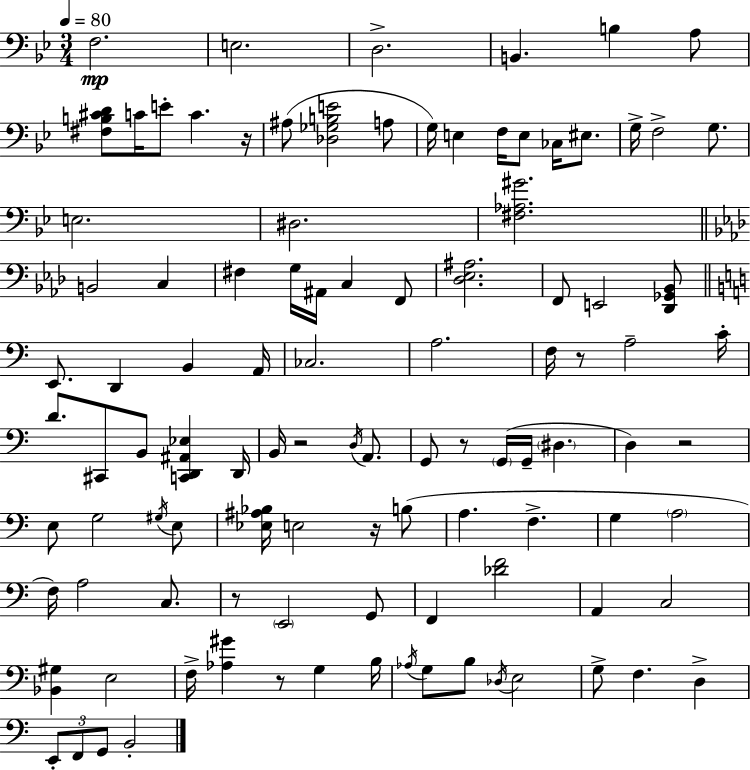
{
  \clef bass
  \numericTimeSignature
  \time 3/4
  \key bes \major
  \tempo 4 = 80
  f2.\mp | e2. | d2.-> | b,4. b4 a8 | \break <fis b cis' d'>8 c'16 e'8-. c'4. r16 | ais8( <des ges b e'>2 a8 | g16) e4 f16 e8 ces16 eis8. | g16-> f2-> g8. | \break e2. | dis2. | <fis aes gis'>2. | \bar "||" \break \key aes \major b,2 c4 | fis4 g16 ais,16 c4 f,8 | <des ees ais>2. | f,8 e,2 <des, ges, bes,>8 | \break \bar "||" \break \key c \major e,8. d,4 b,4 a,16 | ces2. | a2. | f16 r8 a2-- c'16-. | \break d'8. cis,8 b,8 <c, d, ais, ees>4 d,16 | b,16 r2 \acciaccatura { d16 } a,8. | g,8 r8 \parenthesize g,16( g,16-- \parenthesize dis4. | d4) r2 | \break e8 g2 \acciaccatura { gis16 } e8 | <ees ais bes>16 e2 r16 b8( | a4. f4.-> | g4 \parenthesize a2 | \break f16) a2 c8. | r8 \parenthesize e,2 g,8 | f,4 <des' f'>2 | a,4 c2 | \break <bes, gis>4 e2 | f16-> <aes gis'>4 r8 g4 b16 | \acciaccatura { aes16 } g8 b8 \acciaccatura { des16 } e2 | g8-> f4. d4-> | \break \tuplet 3/2 { e,8-. f,8 g,8 } b,2-. | \bar "|."
}